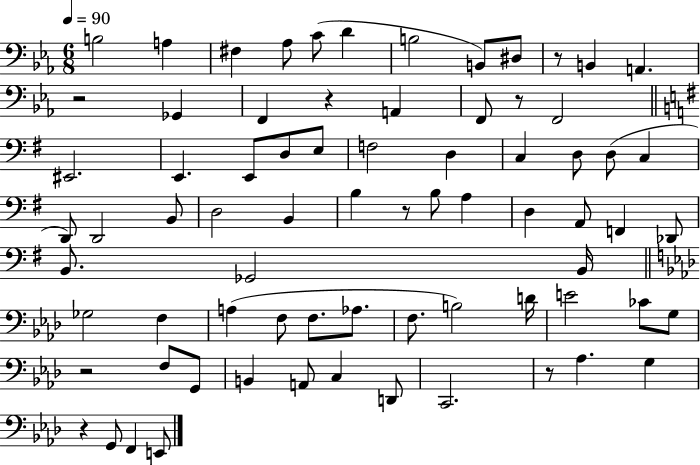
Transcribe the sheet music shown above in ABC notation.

X:1
T:
M:6/8
L:1/8
Q:1/4=90
K:Eb clef=bass
=B,4 =A,2 | ^F,2 A, (C D2 | =B,4 =B,,) ^D, | z =B,,2 =A,,3 |
z4 _G,,2 | F,,2 z2 =A,,2 | F,, z F,,4 ||
K:G clef=bass
^E,,6 | E,,3 E,, D, E, | =F,4 D,2 | C,2 D, (D, C,2 |
D,,) D,,4 B,, | D,4 B,,2 | B,2 z B, A,2 | D,2 A,, =F,,2 _D,, |
B,,3/2 _G,,4 B,,/2 ||
K:Fm clef=bass
_G,4 F,2 | (=A,2 F, F,3/2 _A,3/2 | F,3/2 =B,4) =D/2 | =E4 _C G, |
z4 F, G,, | =B,,2 =A,, C,2 =D,, | C,,6 | z A,3 G,2 |
z2 G,, F,,2 =E,, |]